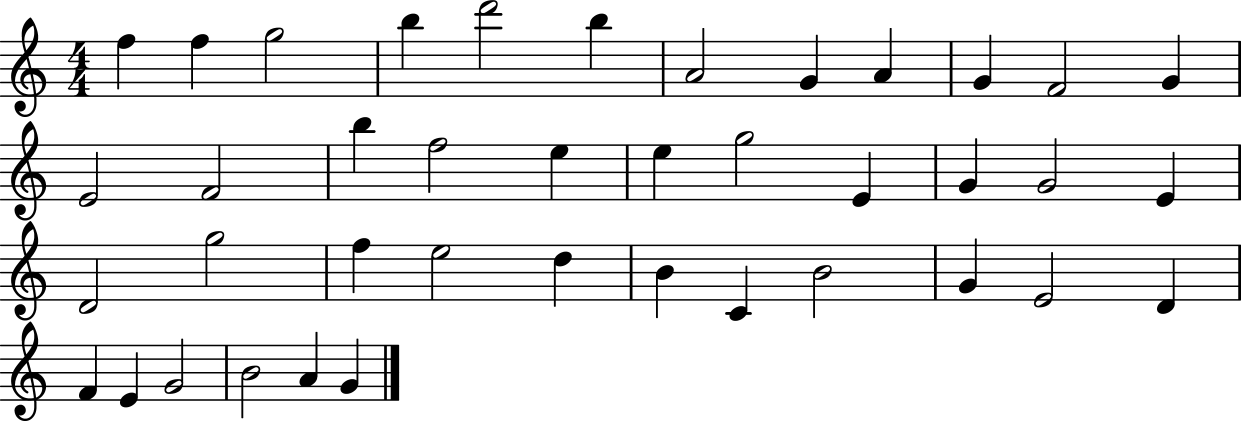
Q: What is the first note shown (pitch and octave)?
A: F5